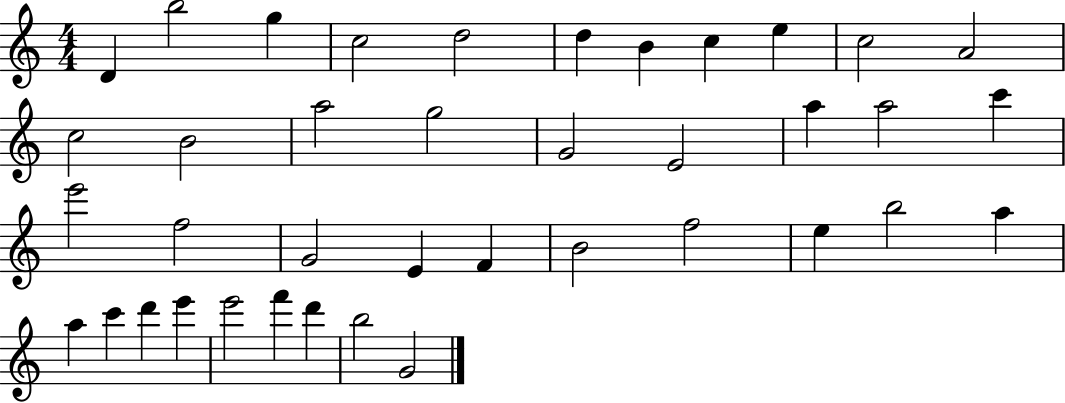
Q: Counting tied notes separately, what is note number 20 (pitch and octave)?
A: C6